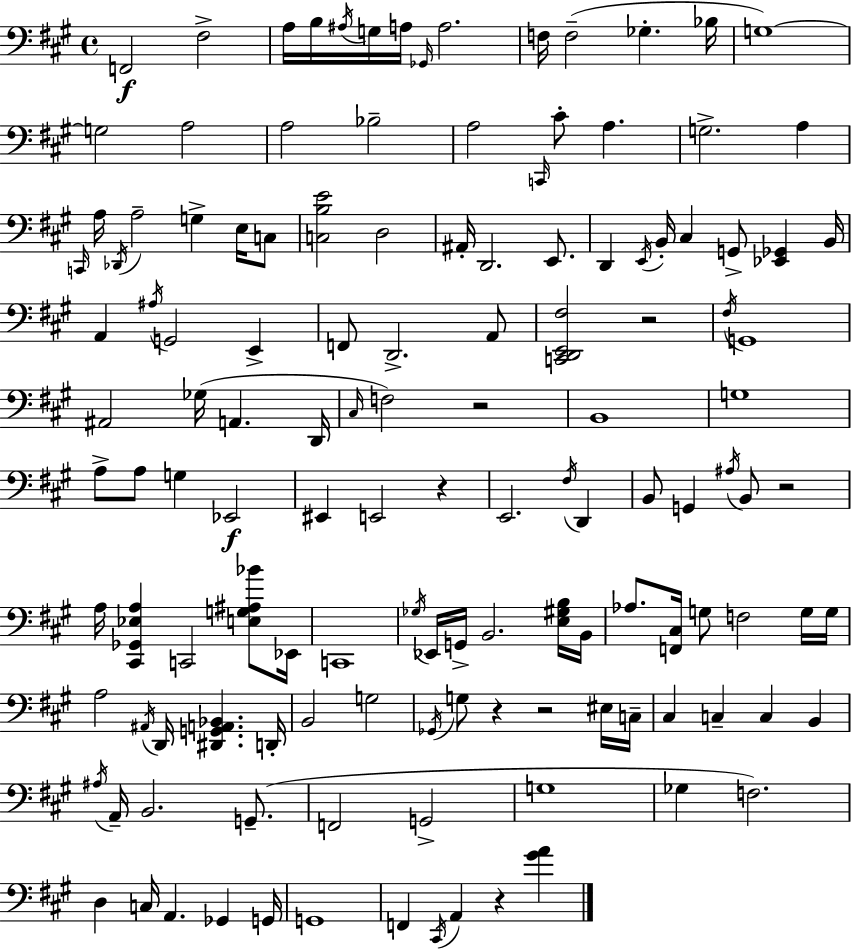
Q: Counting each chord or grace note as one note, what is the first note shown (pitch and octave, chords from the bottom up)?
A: F2